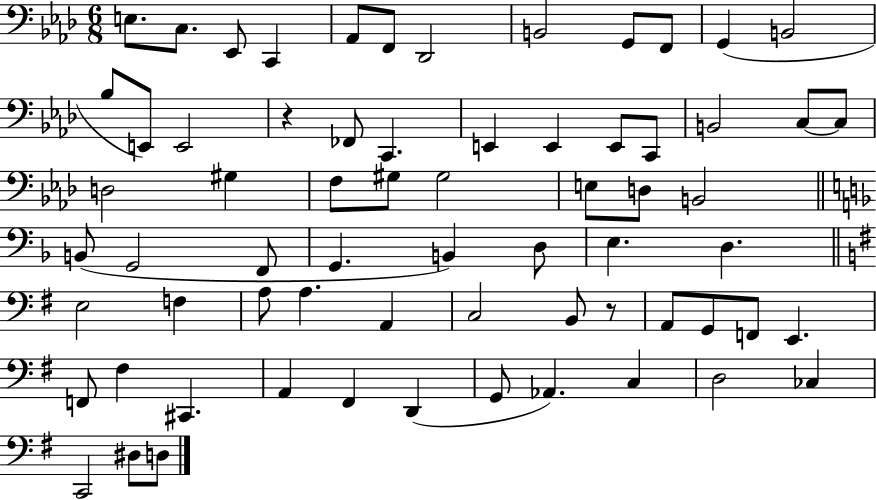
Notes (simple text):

E3/e. C3/e. Eb2/e C2/q Ab2/e F2/e Db2/h B2/h G2/e F2/e G2/q B2/h Bb3/e E2/e E2/h R/q Fb2/e C2/q. E2/q E2/q E2/e C2/e B2/h C3/e C3/e D3/h G#3/q F3/e G#3/e G#3/h E3/e D3/e B2/h B2/e G2/h F2/e G2/q. B2/q D3/e E3/q. D3/q. E3/h F3/q A3/e A3/q. A2/q C3/h B2/e R/e A2/e G2/e F2/e E2/q. F2/e F#3/q C#2/q. A2/q F#2/q D2/q G2/e Ab2/q. C3/q D3/h Cb3/q C2/h D#3/e D3/e